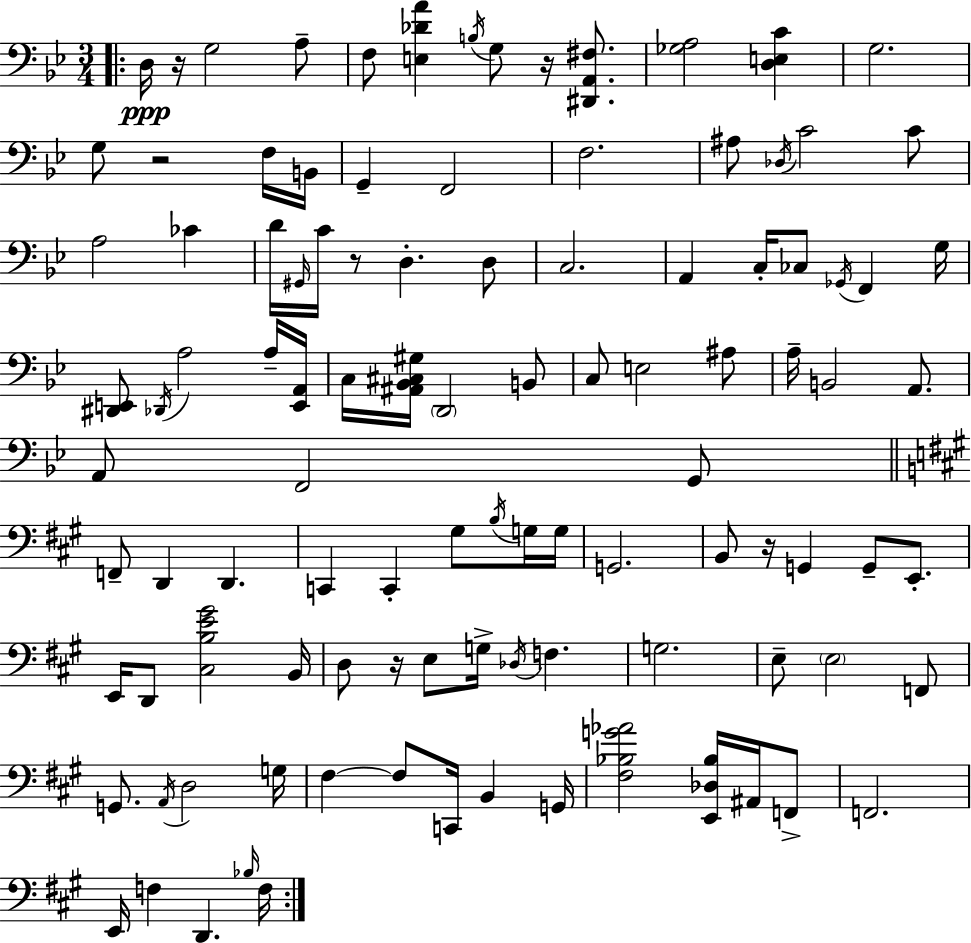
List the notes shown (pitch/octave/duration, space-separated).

D3/s R/s G3/h A3/e F3/e [E3,Db4,A4]/q {B3/s} G3/e R/s [D#2,A2,F#3]/e. [Gb3,A3]/h [D3,E3,C4]/q G3/h. G3/e R/h F3/s B2/s G2/q F2/h F3/h. A#3/e {Db3/s} C4/h C4/e A3/h Cb4/q D4/s {G#2/s} C4/s R/e D3/q. D3/e C3/h. A2/q C3/s Cb3/e {Gb2/s} F2/q G3/s [D#2,E2]/e {Db2/s} A3/h A3/s [E2,A2]/s C3/s [A#2,Bb2,C#3,G#3]/s D2/h B2/e C3/e E3/h A#3/e A3/s B2/h A2/e. A2/e F2/h G2/e F2/e D2/q D2/q. C2/q C2/q G#3/e {B3/s} G3/s G3/s G2/h. B2/e R/s G2/q G2/e E2/e. E2/s D2/e [C#3,B3,E4,G#4]/h B2/s D3/e R/s E3/e G3/s {Db3/s} F3/q. G3/h. E3/e E3/h F2/e G2/e. {A2/s} D3/h G3/s F#3/q F#3/e C2/s B2/q G2/s [F#3,Bb3,G4,Ab4]/h [E2,Db3,Bb3]/s A#2/s F2/e F2/h. E2/s F3/q D2/q. {Bb3/s} F3/s